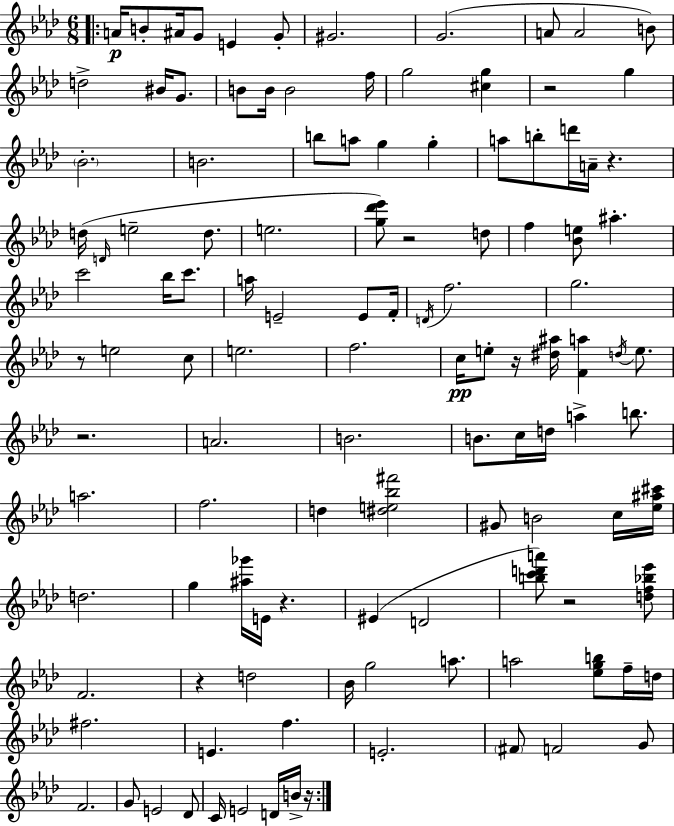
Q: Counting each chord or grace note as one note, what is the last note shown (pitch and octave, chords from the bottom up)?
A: B4